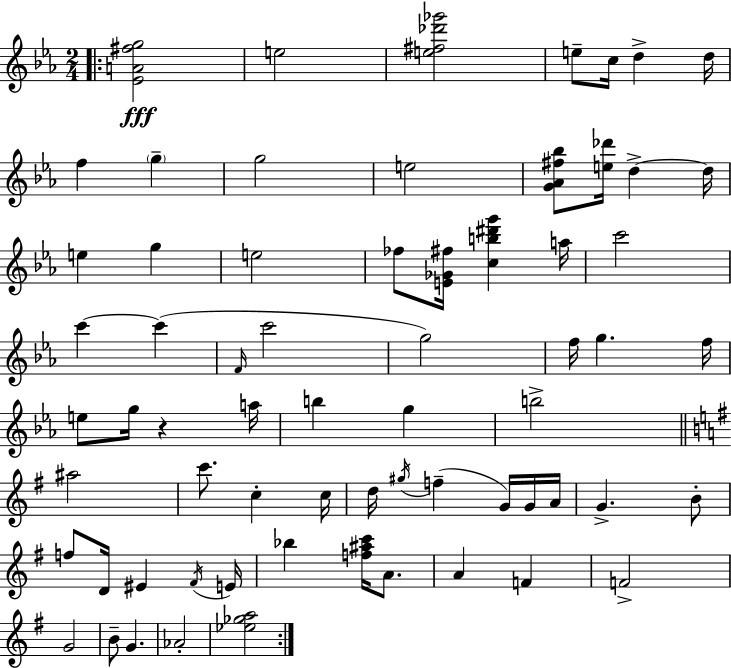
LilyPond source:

{
  \clef treble
  \numericTimeSignature
  \time 2/4
  \key ees \major
  \repeat volta 2 { \bar ".|:" <ees' a' fis'' g''>2\fff | e''2 | <e'' fis'' des''' ges'''>2 | e''8-- c''16 d''4-> d''16 | \break f''4 \parenthesize g''4-- | g''2 | e''2 | <g' aes' fis'' bes''>8 <e'' des'''>16 d''4->~ d''16 | \break e''4 g''4 | e''2 | fes''8 <e' ges' fis''>16 <c'' b'' dis''' g'''>4 a''16 | c'''2 | \break c'''4~ c'''4( | \grace { f'16 } c'''2 | g''2) | f''16 g''4. f''16 | \break e''8 g''16 r4 a''16 | b''4 g''4 | b''2-> | \bar "||" \break \key g \major ais''2 | c'''8. c''4-. c''16 | d''16 \acciaccatura { gis''16 }( f''4-- g'16) g'16 a'16 | g'4.-> b'8-. | \break f''8 d'16 eis'4 \acciaccatura { fis'16 } e'16 | bes''4 <f'' ais'' c'''>16 a'8. | a'4 f'4 | f'2-> | \break g'2 | b'8-- g'4. | aes'2-. | <ees'' ges'' a''>2 | \break }
}